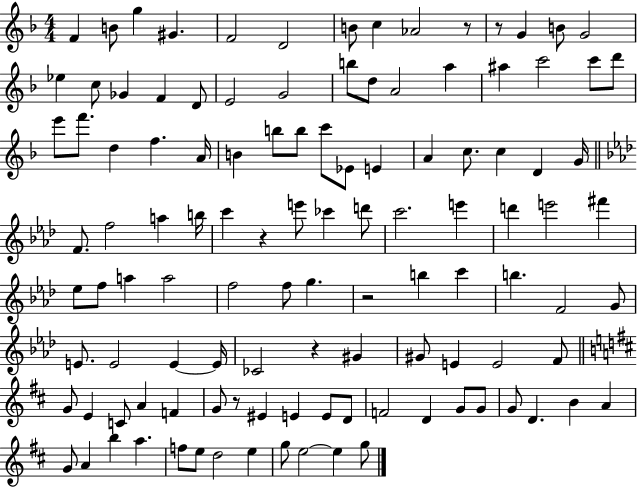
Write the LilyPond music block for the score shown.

{
  \clef treble
  \numericTimeSignature
  \time 4/4
  \key f \major
  f'4 b'8 g''4 gis'4. | f'2 d'2 | b'8 c''4 aes'2 r8 | r8 g'4 b'8 g'2 | \break ees''4 c''8 ges'4 f'4 d'8 | e'2 g'2 | b''8 d''8 a'2 a''4 | ais''4 c'''2 c'''8 d'''8 | \break e'''8 f'''8. d''4 f''4. a'16 | b'4 b''8 b''8 c'''8 ees'8 e'4 | a'4 c''8. c''4 d'4 g'16 | \bar "||" \break \key f \minor f'8. f''2 a''4 b''16 | c'''4 r4 e'''8 ces'''4 d'''8 | c'''2. e'''4 | d'''4 e'''2 fis'''4 | \break ees''8 f''8 a''4 a''2 | f''2 f''8 g''4. | r2 b''4 c'''4 | b''4. f'2 g'8 | \break e'8. e'2 e'4~ e'16 | ces'2 r4 gis'4 | gis'8 e'4 e'2 f'8 | \bar "||" \break \key d \major g'8 e'4 c'8 a'4 f'4 | g'8 r8 eis'4 e'4 e'8 d'8 | f'2 d'4 g'8 g'8 | g'8 d'4. b'4 a'4 | \break g'8 a'4 b''4 a''4. | f''8 e''8 d''2 e''4 | g''8 e''2~ e''4 g''8 | \bar "|."
}